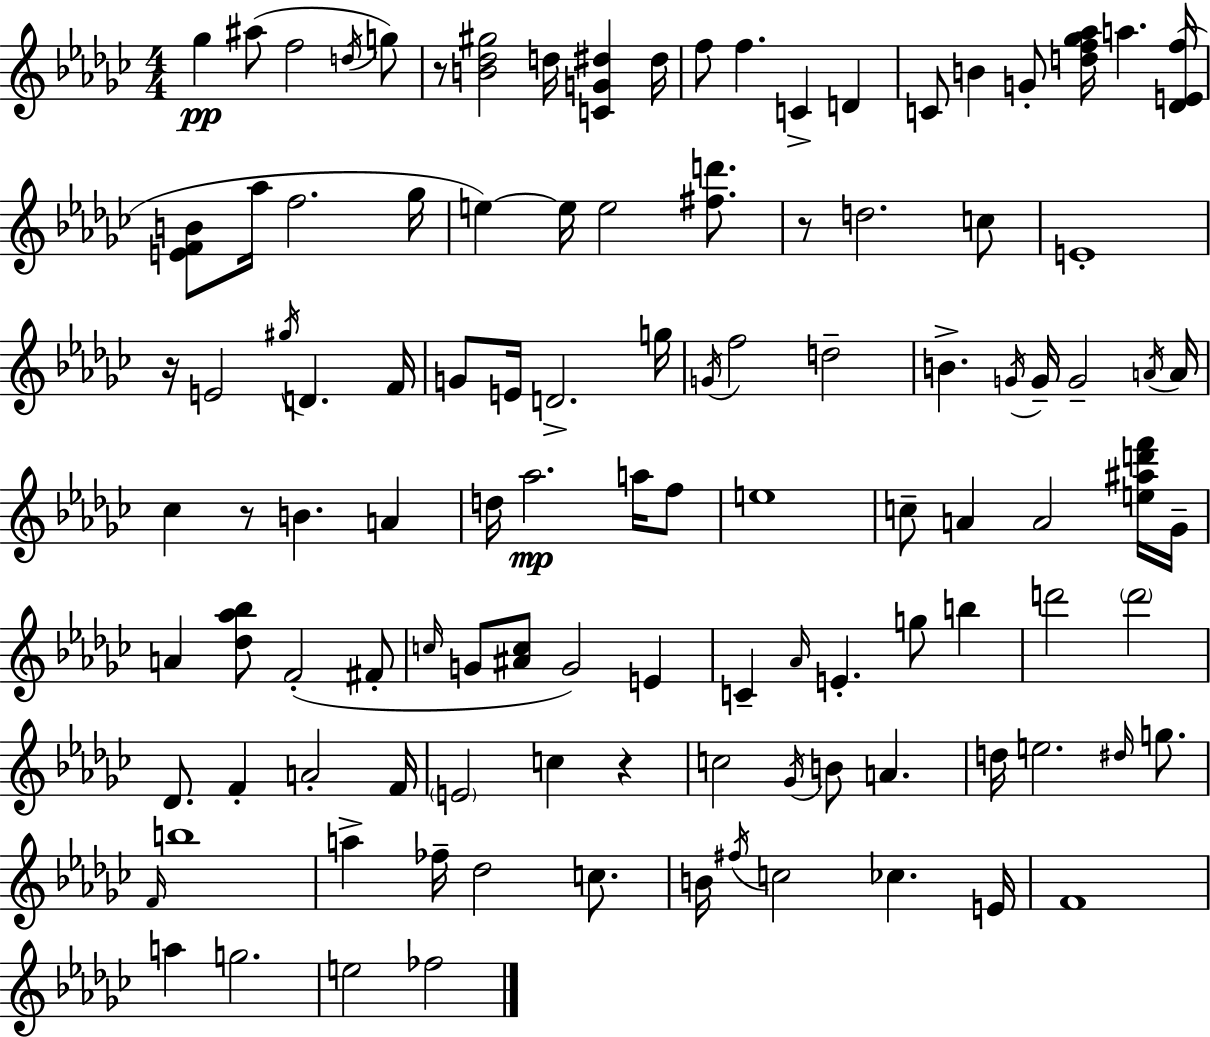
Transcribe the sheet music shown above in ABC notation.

X:1
T:
M:4/4
L:1/8
K:Ebm
!pp!g2 (^a f4 {/=d/2} =g) | z [=Bd^g]4 =d/2 [=C=G^d]2 ^d/2 | f f3 !accent!=C2 =D2 | =C =B2 .=G [=df_ga]/2 =a3 ([_D=Ef]/2 |
[=EF=B] a/2 f6 g/2 | =e2-) =e/2 =e4 [^f=d']3/2 | z =d6 =c | .=E8 |
z/2 =E4 {/^g/2} =D3 F/2 | =G =E/2 !accent!=D6 =g/2 | {/=G/2} f4 !tenuto!=d4 | !accent!=B3 {/=G/2} !tenuto!=G/2 !tenuto!=G4 {/=A/2} =A/2 |
c2 z =B3 =A2 | =d/2 !mp!a6 =a/2 f | =e8 | !tenuto!=c =A2 =A4 [=e^a=d'f']/2 !tenuto!G/2 |
=A2 [d_ab] (.F4 .^F | {=c/2} =G [^A=c] =G4) =E2 | !tenuto!=C2 {A/2} .=E3 =g =b2 | =d'4 =d'4 |
D3/2 .F2 .=A4 F/2 | =E4 =c2 z2 | =c4 {/G/2} =B =A3 | =d/2 =e6 {^d/2} =g3/2 |
{F/2} =b8 | !accent!=a2 !tenuto!_f/2 d4 =c3/2 | =B/2 {/^f/2} =c4 _c3 =E/2 | F8 |
=a2 =g6 | =e4 _f4 |]